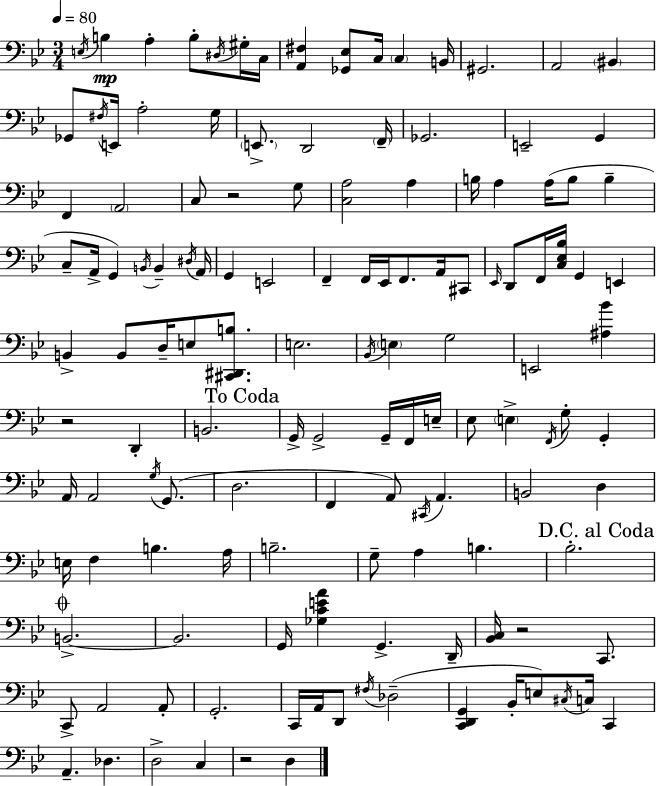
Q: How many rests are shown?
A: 4